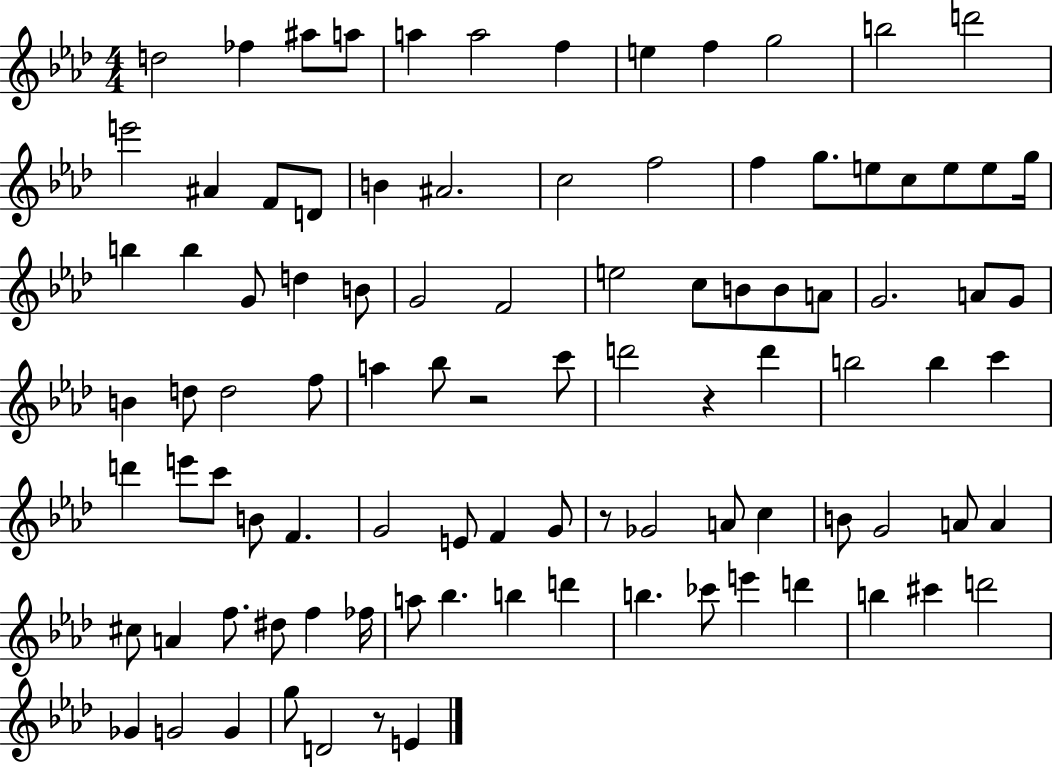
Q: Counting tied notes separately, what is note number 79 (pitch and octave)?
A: B5